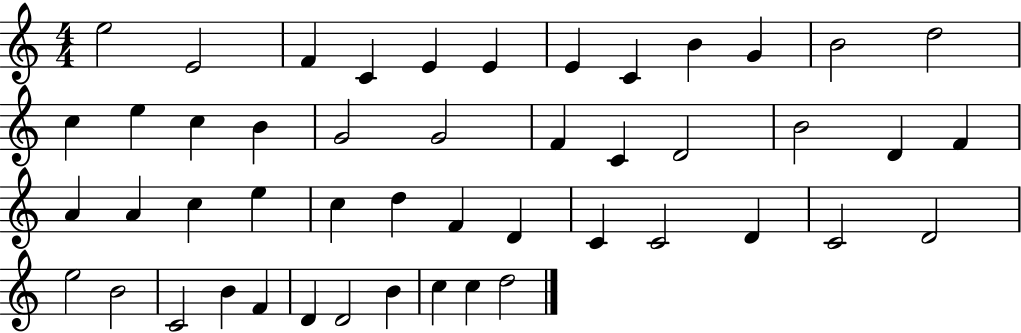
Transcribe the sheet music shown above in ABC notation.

X:1
T:
M:4/4
L:1/8
K:C
e4 E4 | F2 C2 E2 E2 | E2 C2 B2 G2 | B4 d4 |
c2 e2 c2 B2 | G4 G4 | F2 C2 D4 | B4 D2 F2 |
A2 A2 c2 e2 | c2 d2 F2 D2 | C2 C4 D2 | C4 D4 |
e4 B4 | C4 B2 F2 | D2 D4 B2 | c2 c2 d4 |]